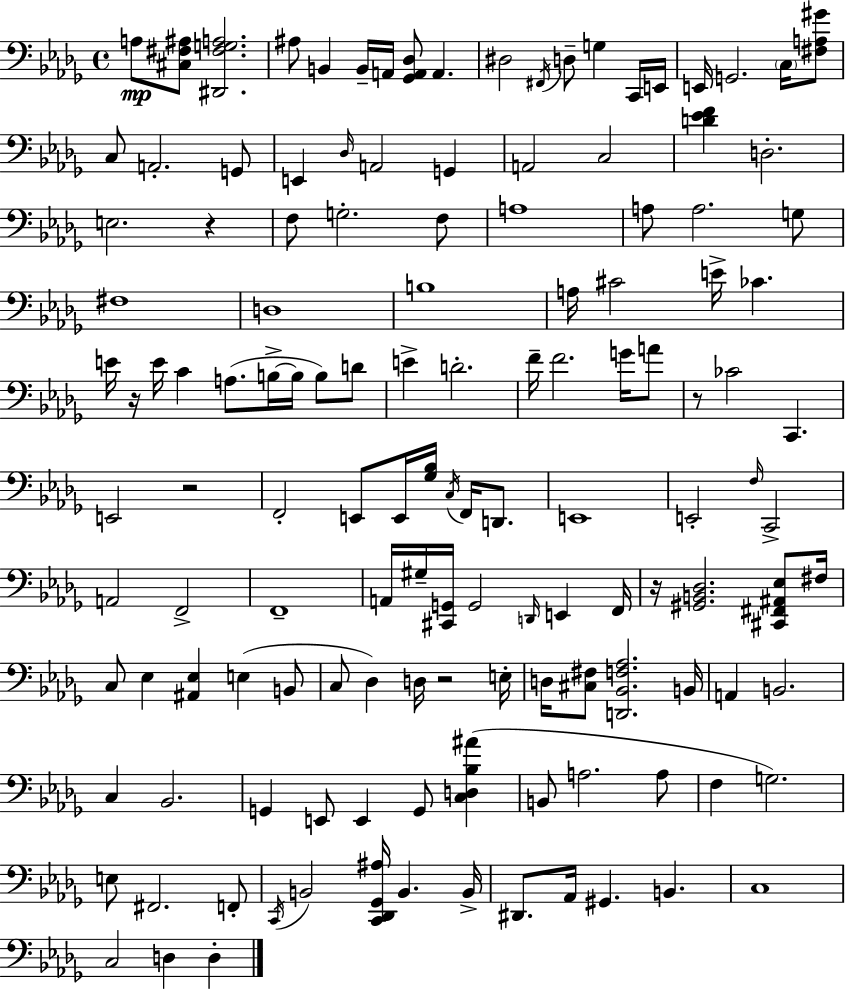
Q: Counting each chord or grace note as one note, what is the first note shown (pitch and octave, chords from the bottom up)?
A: A3